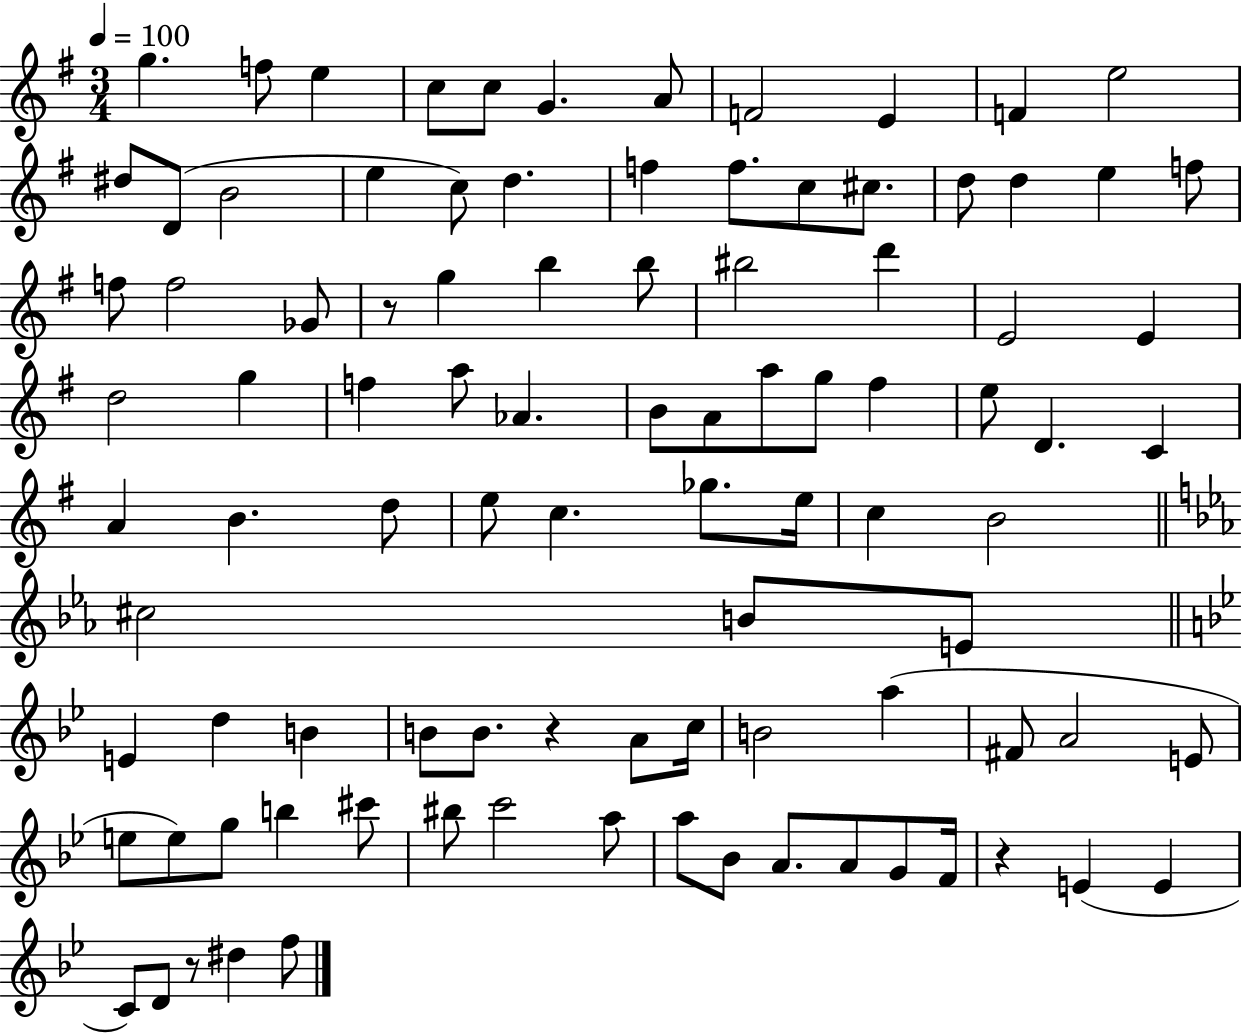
{
  \clef treble
  \numericTimeSignature
  \time 3/4
  \key g \major
  \tempo 4 = 100
  g''4. f''8 e''4 | c''8 c''8 g'4. a'8 | f'2 e'4 | f'4 e''2 | \break dis''8 d'8( b'2 | e''4 c''8) d''4. | f''4 f''8. c''8 cis''8. | d''8 d''4 e''4 f''8 | \break f''8 f''2 ges'8 | r8 g''4 b''4 b''8 | bis''2 d'''4 | e'2 e'4 | \break d''2 g''4 | f''4 a''8 aes'4. | b'8 a'8 a''8 g''8 fis''4 | e''8 d'4. c'4 | \break a'4 b'4. d''8 | e''8 c''4. ges''8. e''16 | c''4 b'2 | \bar "||" \break \key ees \major cis''2 b'8 e'8 | \bar "||" \break \key g \minor e'4 d''4 b'4 | b'8 b'8. r4 a'8 c''16 | b'2 a''4( | fis'8 a'2 e'8 | \break e''8 e''8) g''8 b''4 cis'''8 | bis''8 c'''2 a''8 | a''8 bes'8 a'8. a'8 g'8 f'16 | r4 e'4( e'4 | \break c'8) d'8 r8 dis''4 f''8 | \bar "|."
}